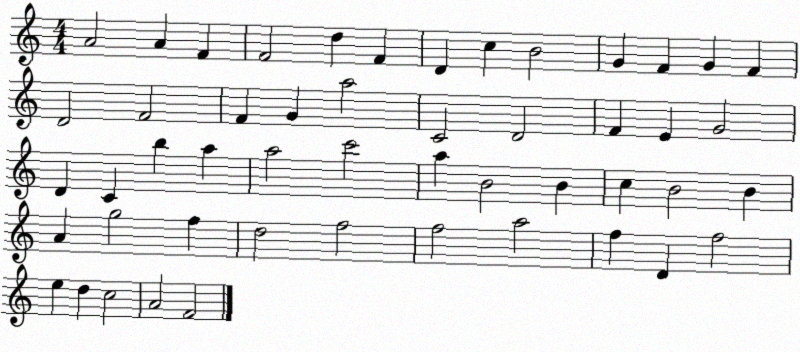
X:1
T:
M:4/4
L:1/8
K:C
A4 A2 F2 | F4 d2 F2 | D2 c2 B4 | G2 F2 G2 F2 |
D4 F4 | F2 G2 a4 | C4 D4 | F2 E2 G4 |
D2 C2 b2 a2 | a4 c'4 | a2 B4 B2 | c2 B4 B2 |
A2 g4 f2 | d4 f4 | f4 a4 | f2 D2 f4 |
e2 d2 c4 | A4 F4 |]